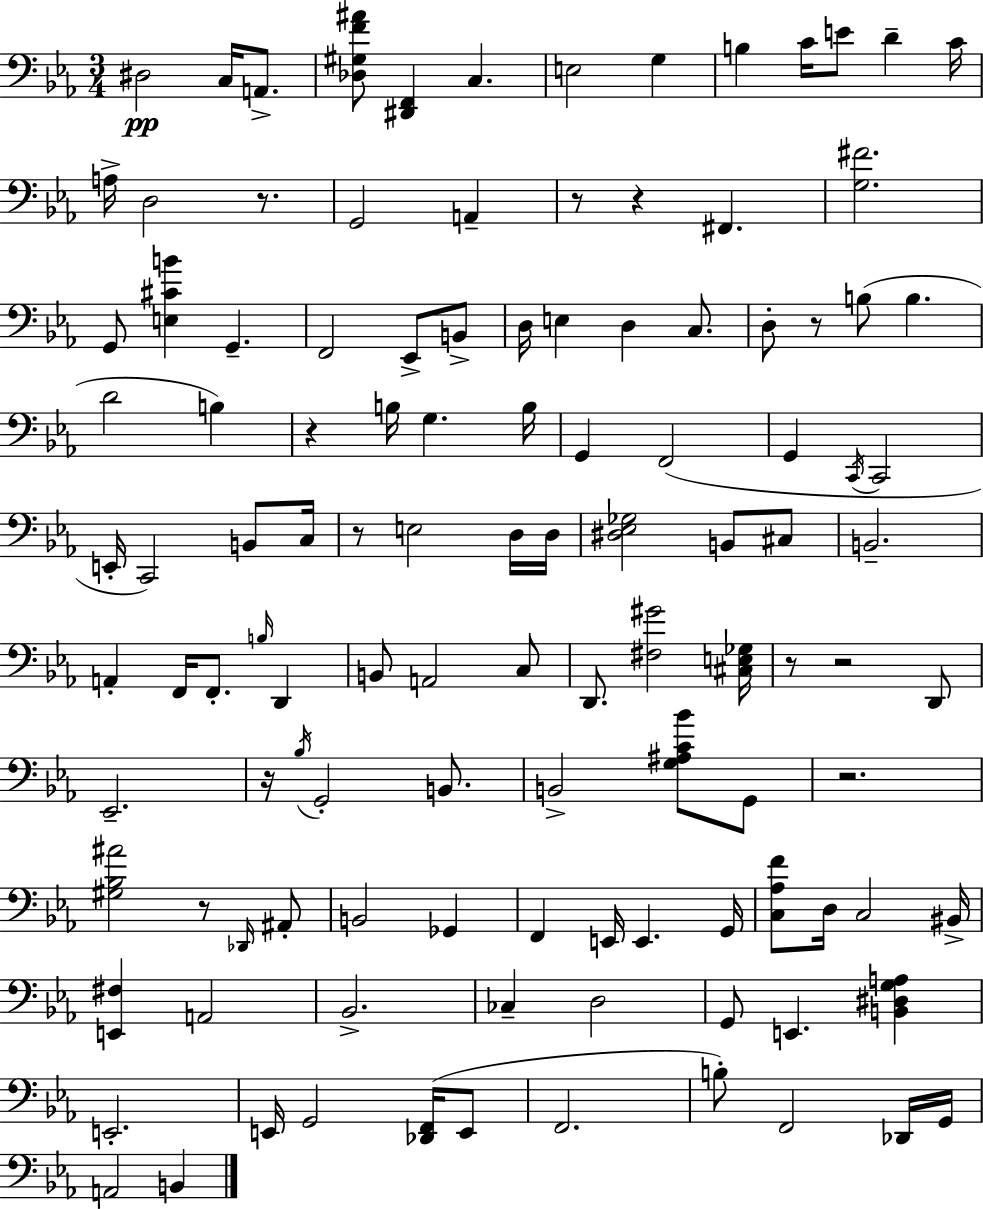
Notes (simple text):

D#3/h C3/s A2/e. [Db3,G#3,F4,A#4]/e [D#2,F2]/q C3/q. E3/h G3/q B3/q C4/s E4/e D4/q C4/s A3/s D3/h R/e. G2/h A2/q R/e R/q F#2/q. [G3,F#4]/h. G2/e [E3,C#4,B4]/q G2/q. F2/h Eb2/e B2/e D3/s E3/q D3/q C3/e. D3/e R/e B3/e B3/q. D4/h B3/q R/q B3/s G3/q. B3/s G2/q F2/h G2/q {C2/s} C2/h E2/s C2/h B2/e C3/s R/e E3/h D3/s D3/s [D#3,Eb3,Gb3]/h B2/e C#3/e B2/h. A2/q F2/s F2/e. {B3/s} D2/q B2/e A2/h C3/e D2/e. [F#3,G#4]/h [C#3,E3,Gb3]/s R/e R/h D2/e Eb2/h. R/s {Bb3/s} G2/h B2/e. B2/h [G3,A#3,C4,Bb4]/e G2/e R/h. [G#3,Bb3,A#4]/h R/e {Db2/s} A#2/e B2/h Gb2/q F2/q E2/s E2/q. G2/s [C3,Ab3,F4]/e D3/s C3/h B#2/s [E2,F#3]/q A2/h Bb2/h. Cb3/q D3/h G2/e E2/q. [B2,D#3,G3,A3]/q E2/h. E2/s G2/h [Db2,F2]/s E2/e F2/h. B3/e F2/h Db2/s G2/s A2/h B2/q